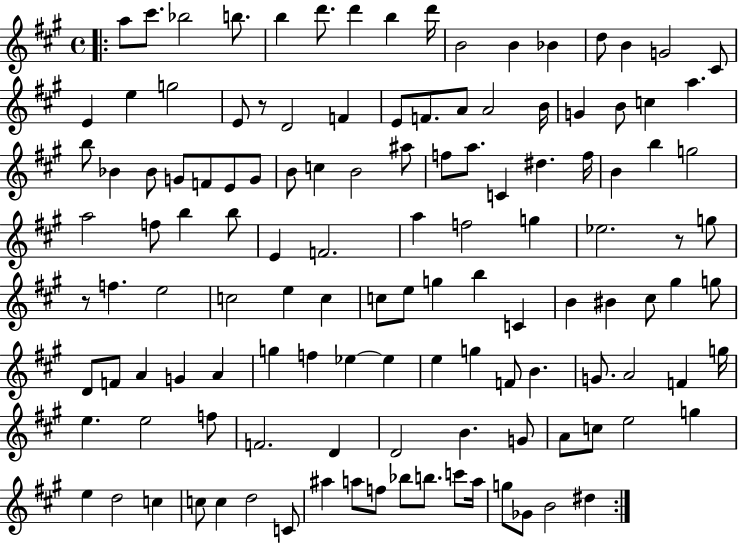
X:1
T:
M:C
L:1/8
K:A
|: a c'3/2 _b4 =b3/2 | b2 d'3/2 d'2 b2 d'/2 | B4 B2 _B2 | d B2 =G4 C |
E2 e2 =g4 | E z D4 =F2 | E =F3/2 A A4 B/2 | =G2 B =c2 a3 |
b _B2 _B =G =F E =G | B =c2 B4 ^a | =f a3/2 =C2 ^d3 =f/2 | B2 b2 =g4 |
a4 =f b2 b | E2 =F6 | a2 =f4 =g2 | _e6 z =g |
z =f3 e4 | =c4 e2 =c2 | =c e =g2 b2 =C2 | B2 ^B2 c g2 =g |
D =F A2 =G2 A2 | =g2 =f2 _e2- _e2 | e2 =g2 =F B3 | =G3/2 A4 =F2 =g/2 |
e3 e4 =f | =F6 D2 | D4 B3 =G | A =c e4 =g2 |
e2 d4 =c2 | =c =c2 d4 =C | ^a2 =a =f _b =b3/2 =c' =a/2 | =g _G B4 ^d2 :|